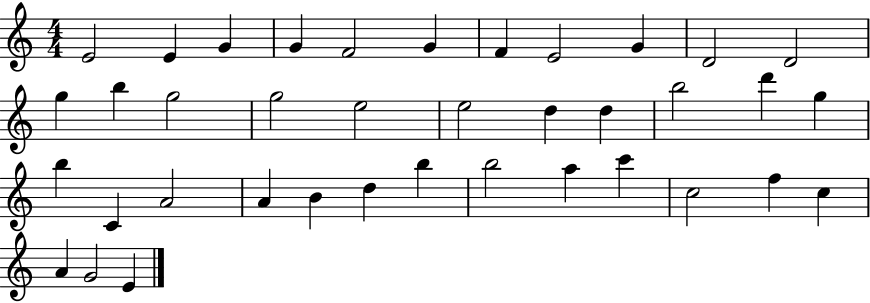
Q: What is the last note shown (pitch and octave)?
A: E4